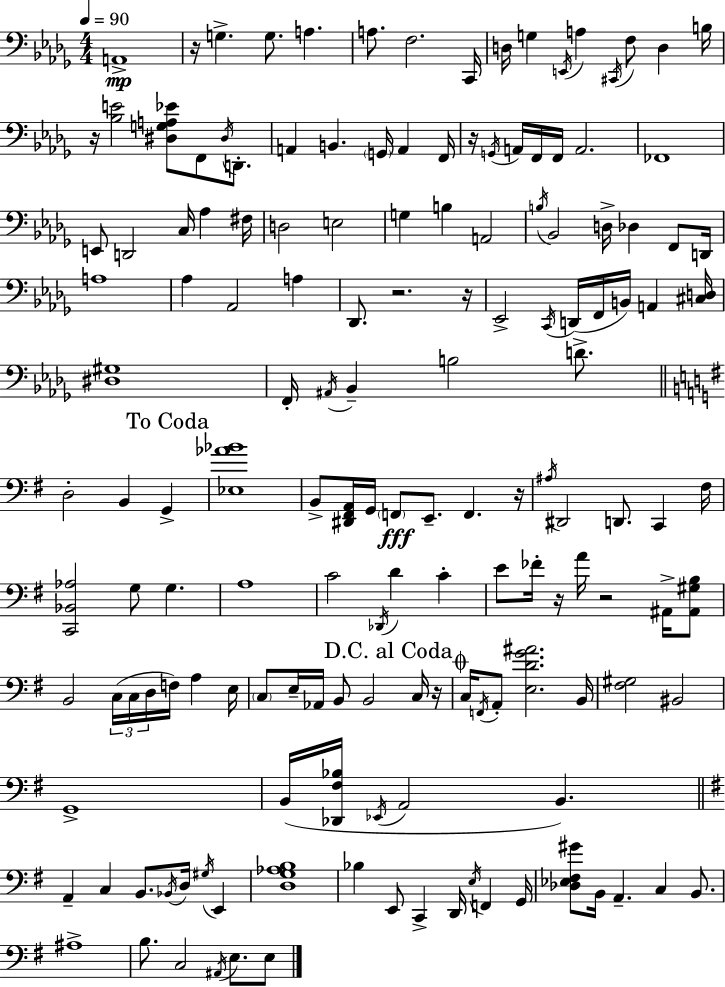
A2/w R/s G3/q. G3/e. A3/q. A3/e. F3/h. C2/s D3/s G3/q {E2/s} A3/q {C#2/s} F3/e D3/q B3/s R/s [Bb3,E4]/h [D#3,G3,A3,Eb4]/e F2/e {D#3/s} D2/e. A2/q B2/q. G2/s A2/q F2/s R/s {G2/s} A2/s F2/s F2/s A2/h. Fb2/w E2/e D2/h C3/s Ab3/q F#3/s D3/h E3/h G3/q B3/q A2/h {B3/s} Bb2/h D3/s Db3/q F2/e D2/s A3/w Ab3/q Ab2/h A3/q Db2/e. R/h. R/s Eb2/h {C2/s} D2/s F2/s B2/s A2/q [C#3,D3]/s [D#3,G#3]/w F2/s {A#2/s} Bb2/q B3/h D4/e. D3/h B2/q G2/q [Eb3,Ab4,Bb4]/w B2/e [D#2,F#2,A2]/s G2/s F2/e E2/e. F2/q. R/s {A#3/s} D#2/h D2/e. C2/q F#3/s [C2,Bb2,Ab3]/h G3/e G3/q. A3/w C4/h {Db2/s} D4/q C4/q E4/e Fb4/s R/s A4/s R/h A#2/s [A#2,G#3,B3]/e B2/h 3(C3/s C3/s D3/s) F3/s A3/q E3/s C3/e E3/s Ab2/s B2/e B2/h C3/s R/s C3/s {F2/s} A2/e [E3,D4,G4,A#4]/h. B2/s [F#3,G#3]/h B#2/h G2/w B2/s [Db2,F#3,Bb3]/s {Eb2/s} A2/h B2/q. A2/q C3/q B2/e. {Bb2/s} D3/s {G#3/s} E2/q [D3,G3,Ab3,B3]/w Bb3/q E2/e C2/q D2/s {E3/s} F2/q G2/s [Db3,Eb3,F#3,G#4]/e B2/s A2/q. C3/q B2/e. A#3/w B3/e. C3/h {A#2/s} E3/e. E3/e